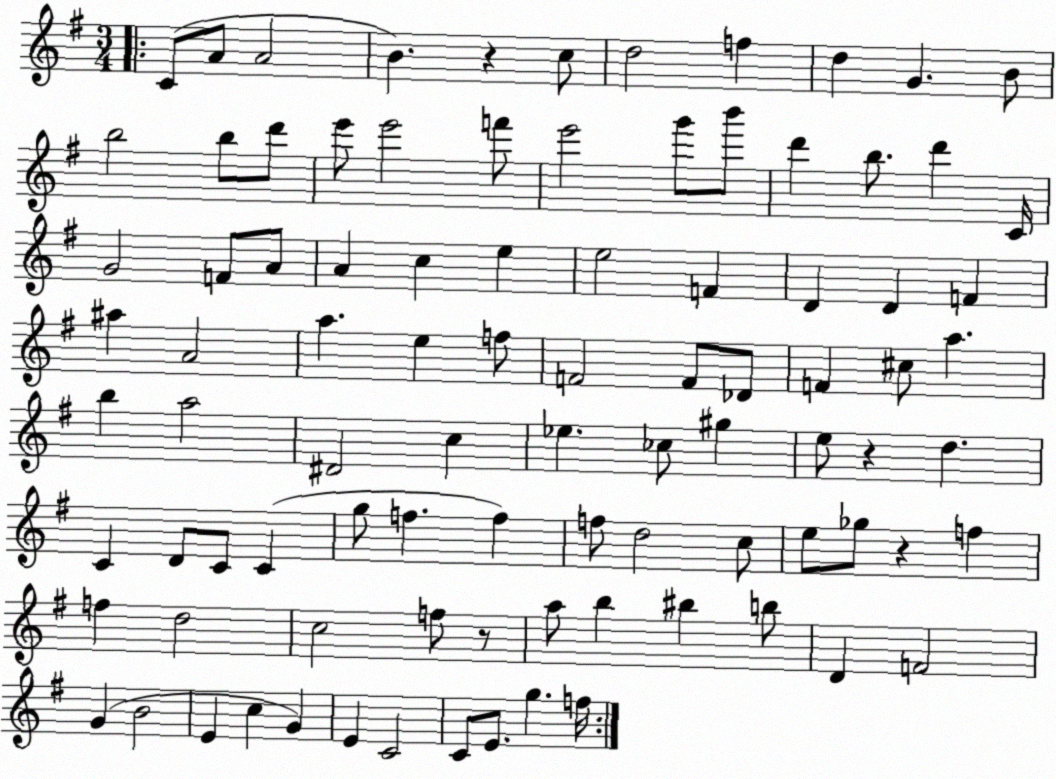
X:1
T:
M:3/4
L:1/8
K:G
|: (C A A4 | B3) z2 c | d4 =f2 | d2 G3 B |
b4 b d' | e' e'4 =f' | e'4 g' b' | d'2 b3/2 d'2 C/2 |
G4 =F A | A2 c2 e2 | e4 =F2 | D2 D2 =F2 |
^a2 =A4 | a3 e2 =f | =F4 =F _D | =F2 ^c a3 |
b2 a4 | ^D4 c2 | _e3 _c ^g2 | e z2 d3 |
C2 D C (C2 | g =f3 =f2) | =f d4 c | e _g z2 =f2 |
=f2 d4 | c4 =f z | a b2 ^b2 =b | D2 =F4 |
(G2 B4 | E2 c2 G2) | E2 C4 | C E3/2 g3 =f/2 :|